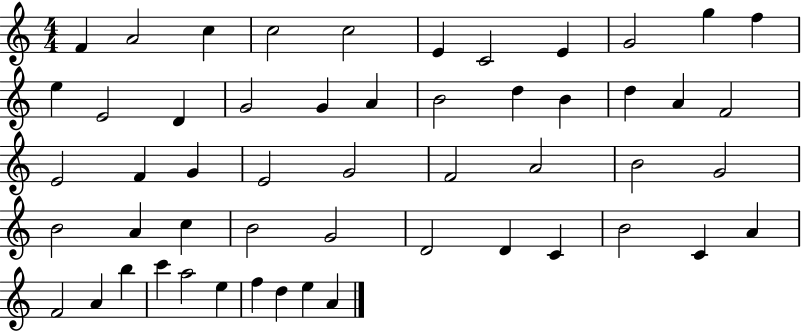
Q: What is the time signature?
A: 4/4